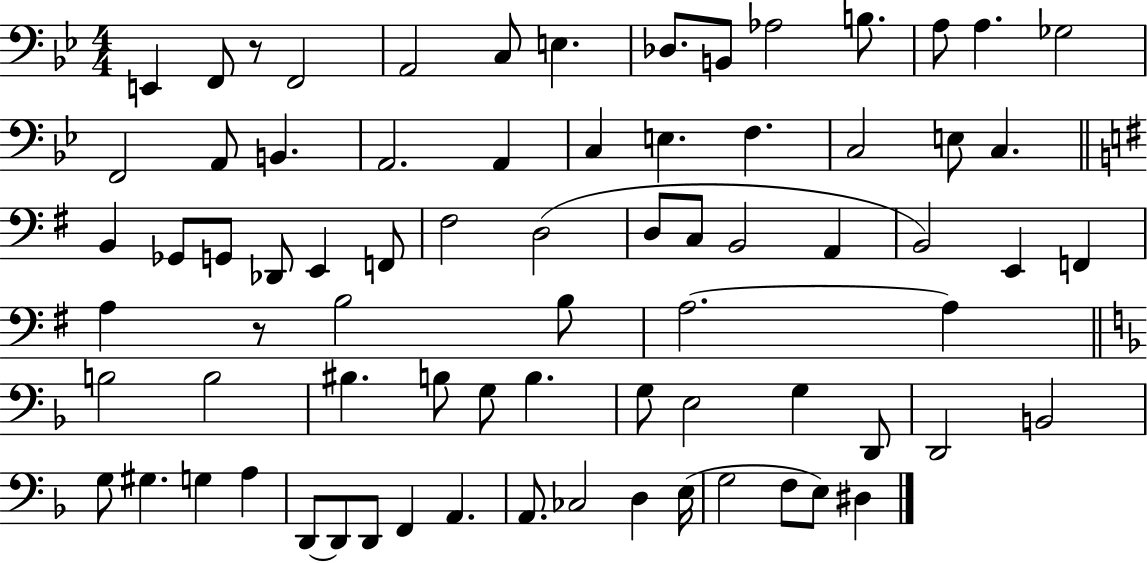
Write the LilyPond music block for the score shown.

{
  \clef bass
  \numericTimeSignature
  \time 4/4
  \key bes \major
  e,4 f,8 r8 f,2 | a,2 c8 e4. | des8. b,8 aes2 b8. | a8 a4. ges2 | \break f,2 a,8 b,4. | a,2. a,4 | c4 e4. f4. | c2 e8 c4. | \break \bar "||" \break \key e \minor b,4 ges,8 g,8 des,8 e,4 f,8 | fis2 d2( | d8 c8 b,2 a,4 | b,2) e,4 f,4 | \break a4 r8 b2 b8 | a2.~ a4 | \bar "||" \break \key f \major b2 b2 | bis4. b8 g8 b4. | g8 e2 g4 d,8 | d,2 b,2 | \break g8 gis4. g4 a4 | d,8~ d,8 d,8 f,4 a,4. | a,8. ces2 d4 e16( | g2 f8 e8) dis4 | \break \bar "|."
}